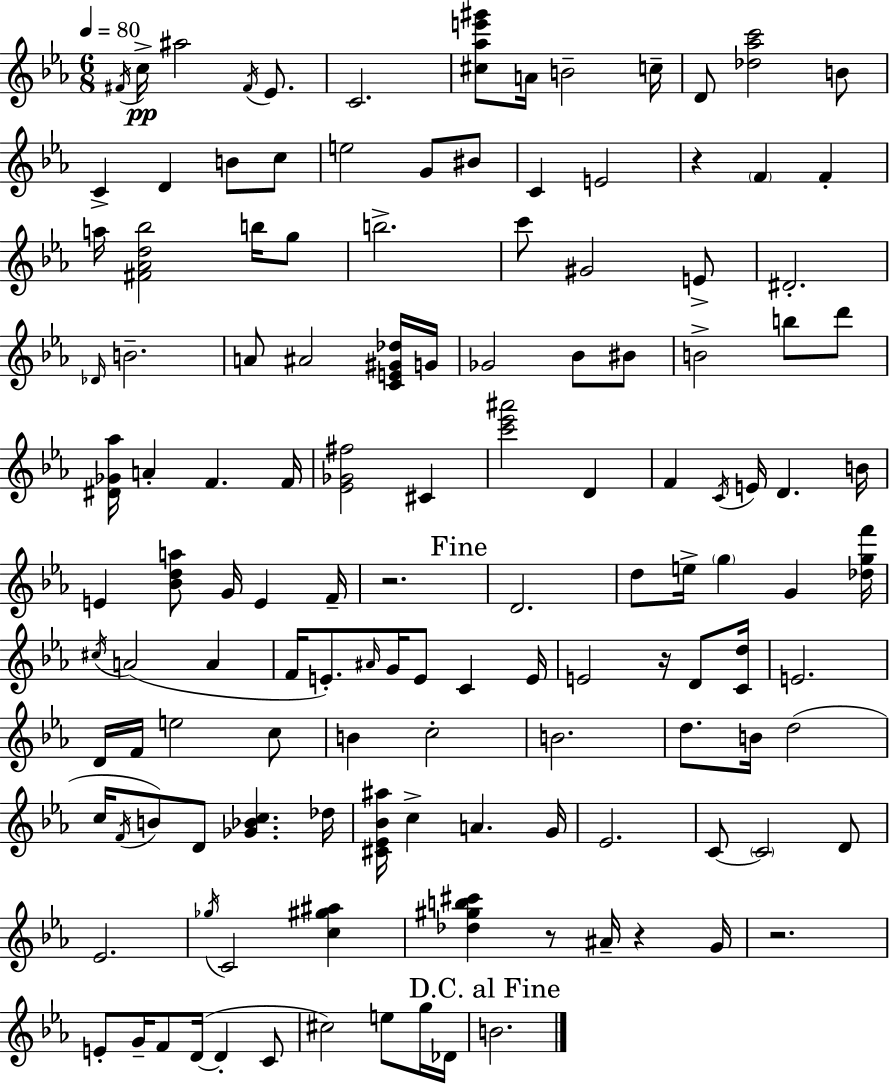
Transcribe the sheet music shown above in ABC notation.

X:1
T:
M:6/8
L:1/8
Q:1/4=80
K:Cm
{/^F/2} !pp!!accent!c/2 ^a4 {/^F/2} E3/2 | C6 | [^ca=e'^g'] =A/2 !tenuto!=B4 !tenuto!=c/2 | D [_dac']4 =B |
!accent!C2 D2 =B c | =e4 G ^B | C2 =E4 | z2 F2 .F2 |
=a/2 [^F_Adb]4 =b/2 g | !accent!=b6 | c' ^G4 !accent!=E | .^D6 |
{_D/2} !tenuto!=B6 | =A ^A4 [C=E^G_d]/2 =G/2 | _G4 B ^B | !accent!=B4 =b d' |
[^D_Ga]/2 .=A2 F3 F/2 | [E_G^f]4 ^C2 | [c'e'^a']4 D2 | F2 {/C/2} =E/2 D3 =B/2 |
=E2 [Bd=a] G/2 =E2 !tenuto!F/2 | z6 "^Fine"| D6 | d !accent!=e/2 g2 G2 [_dgf']/2 |
{/^c/2} (=A4 =A2 | F/2 .=E3/2) {^A/2} G/2 =E C2 =E/2 | =E4 z/2 D [Cd]/2 | =E6 |
D/2 F/2 =e4 c | =B2 .c4 | =B6 | d3/2 =B/2 (d4 |
c/2 {/F/2} =B) D [_G_Bc]3 _d/2 | [^CEB^a]/2 !accent!=c2 =A3 G/2 | E6 | C- C4 D |
E6 | {/_g/2} C4 [c^g^a]2 | [_d^g=b^c']2 z !tenuto!^A/2 z2 =G/2 | z6 |
.=E !tenuto!G/2 F (D/2- .D2 C | ^c4) =e g/2 _D/2 | =B6 "^D.C. al Fine"|]